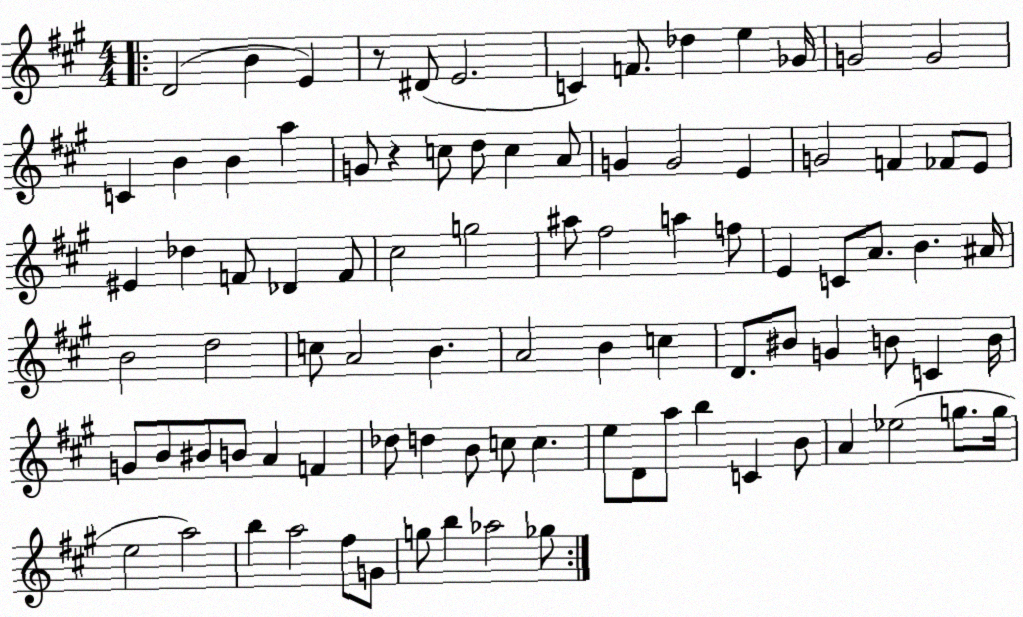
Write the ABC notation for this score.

X:1
T:
M:4/4
L:1/8
K:A
|: (D4 B2 E2) | z (^D E6 | =C2) =F3/2 _d2 e2 _G/2 | =G4 =G4 |
=C2 B2 B2 a2 | =G z2 =c d =c2 A | =G2 =G4 E2 | =G4 =F2 _F E |
^E2 _d2 =F _D2 =F | c4 =g4 | ^a f4 =a2 =f | E2 =C A3/2 B3 ^A/2 |
B4 d4 | =c A4 B3 | A4 B2 =c2 | D3/2 ^B =G2 =B =C2 =B/2 |
=G B ^B =B A2 =F2 | _d =d2 B =c =c3 | e D a b2 =C2 B | A2 (_e4 =g3/2 =g/2 |
e4 a4) | b2 a4 f =G | =g b2 _a4 _g :|